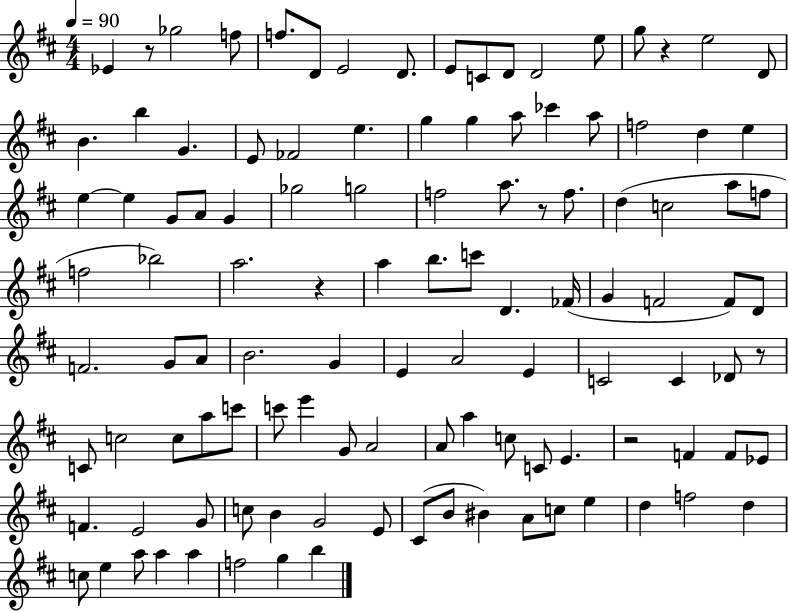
Eb4/q R/e Gb5/h F5/e F5/e. D4/e E4/h D4/e. E4/e C4/e D4/e D4/h E5/e G5/e R/q E5/h D4/e B4/q. B5/q G4/q. E4/e Fb4/h E5/q. G5/q G5/q A5/e Cb6/q A5/e F5/h D5/q E5/q E5/q E5/q G4/e A4/e G4/q Gb5/h G5/h F5/h A5/e. R/e F5/e. D5/q C5/h A5/e F5/e F5/h Bb5/h A5/h. R/q A5/q B5/e. C6/e D4/q. Fb4/s G4/q F4/h F4/e D4/e F4/h. G4/e A4/e B4/h. G4/q E4/q A4/h E4/q C4/h C4/q Db4/e R/e C4/e C5/h C5/e A5/e C6/e C6/e E6/q G4/e A4/h A4/e A5/q C5/e C4/e E4/q. R/h F4/q F4/e Eb4/e F4/q. E4/h G4/e C5/e B4/q G4/h E4/e C#4/e B4/e B#4/q A4/e C5/e E5/q D5/q F5/h D5/q C5/e E5/q A5/e A5/q A5/q F5/h G5/q B5/q